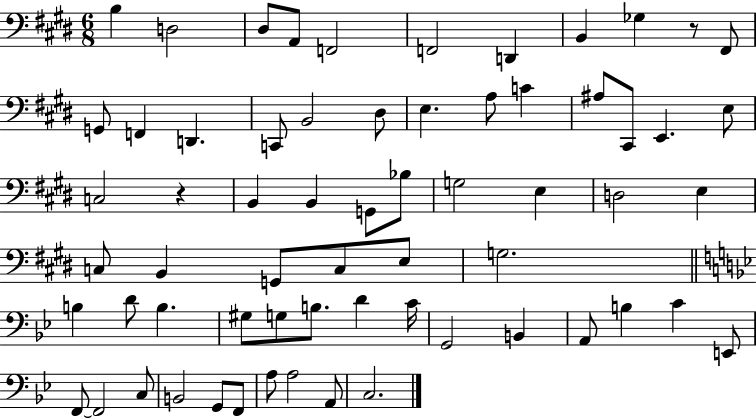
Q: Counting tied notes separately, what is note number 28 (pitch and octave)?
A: Bb3